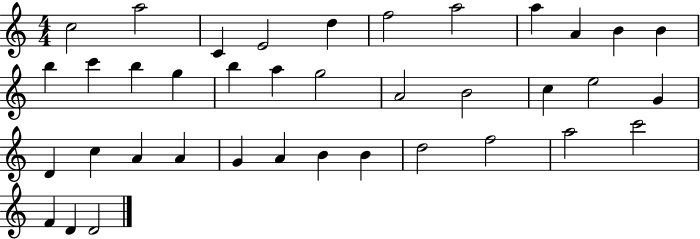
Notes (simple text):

C5/h A5/h C4/q E4/h D5/q F5/h A5/h A5/q A4/q B4/q B4/q B5/q C6/q B5/q G5/q B5/q A5/q G5/h A4/h B4/h C5/q E5/h G4/q D4/q C5/q A4/q A4/q G4/q A4/q B4/q B4/q D5/h F5/h A5/h C6/h F4/q D4/q D4/h